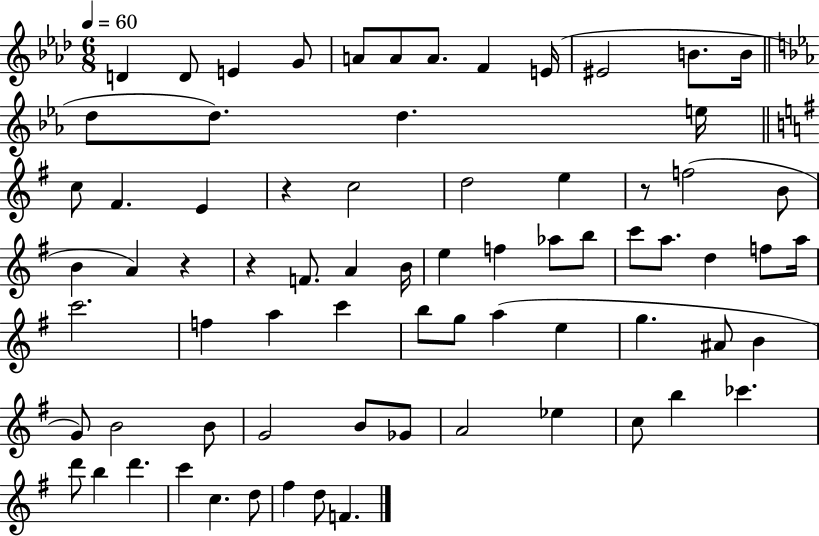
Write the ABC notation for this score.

X:1
T:
M:6/8
L:1/8
Q:1/4=60
K:Ab
=D2 =D =E2 G | =A =A =A3/2 F2 (=E/2 | ^E4 =B3/2 =B/2 ||
K:Eb
d d3/2) d3 =e/2 ||
K:Em
c F3 E2 | z2 c4 | d4 e2 | z (=f4 B |
B2 A2) z2 | z2 =F3/2 A2 B/2 | e2 =f2 _a b | c' a3/2 d2 =f a/2 |
c'6 | =f2 a2 c'2 | b g (a2 e2 | g3 ^A B2 |
G) B4 B | G4 B _G | A4 _e2 | c b2 _c'3 |
d' b2 d'3 | c'2 c3 d | f2 d =F3 |]